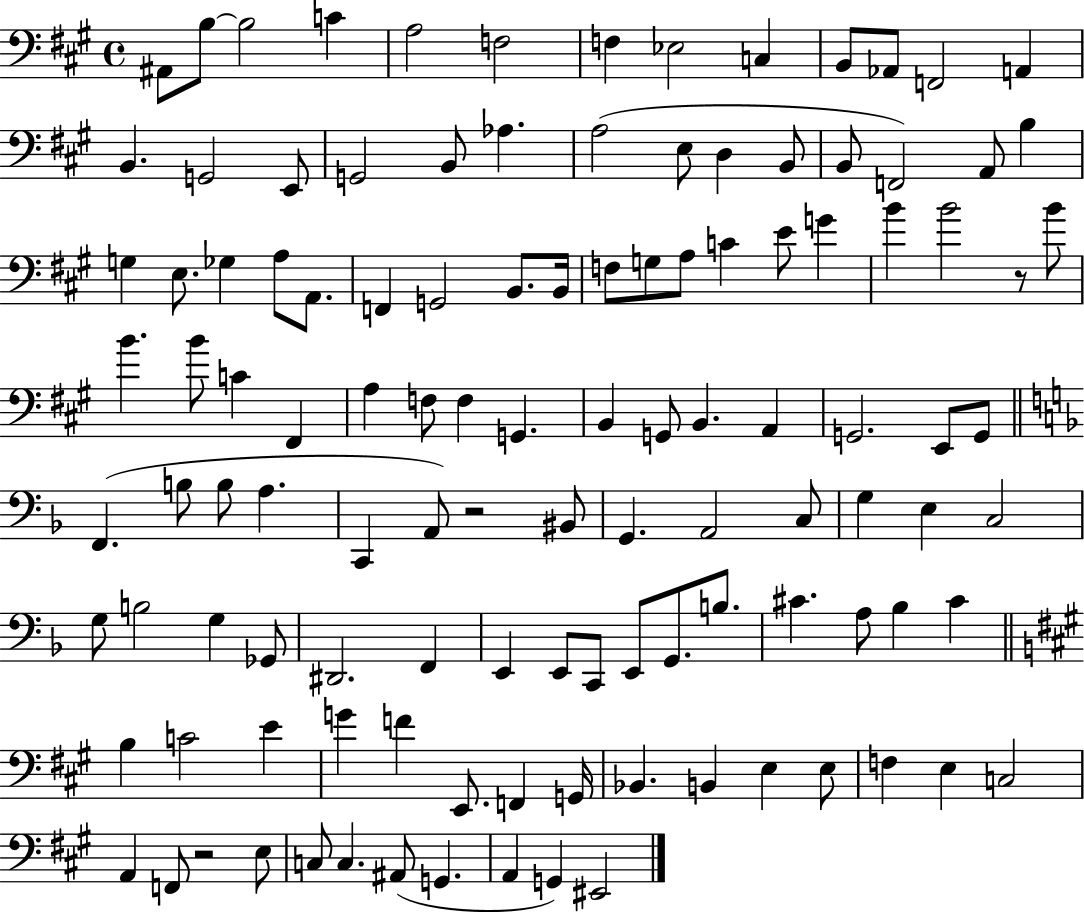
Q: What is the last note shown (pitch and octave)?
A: E#2